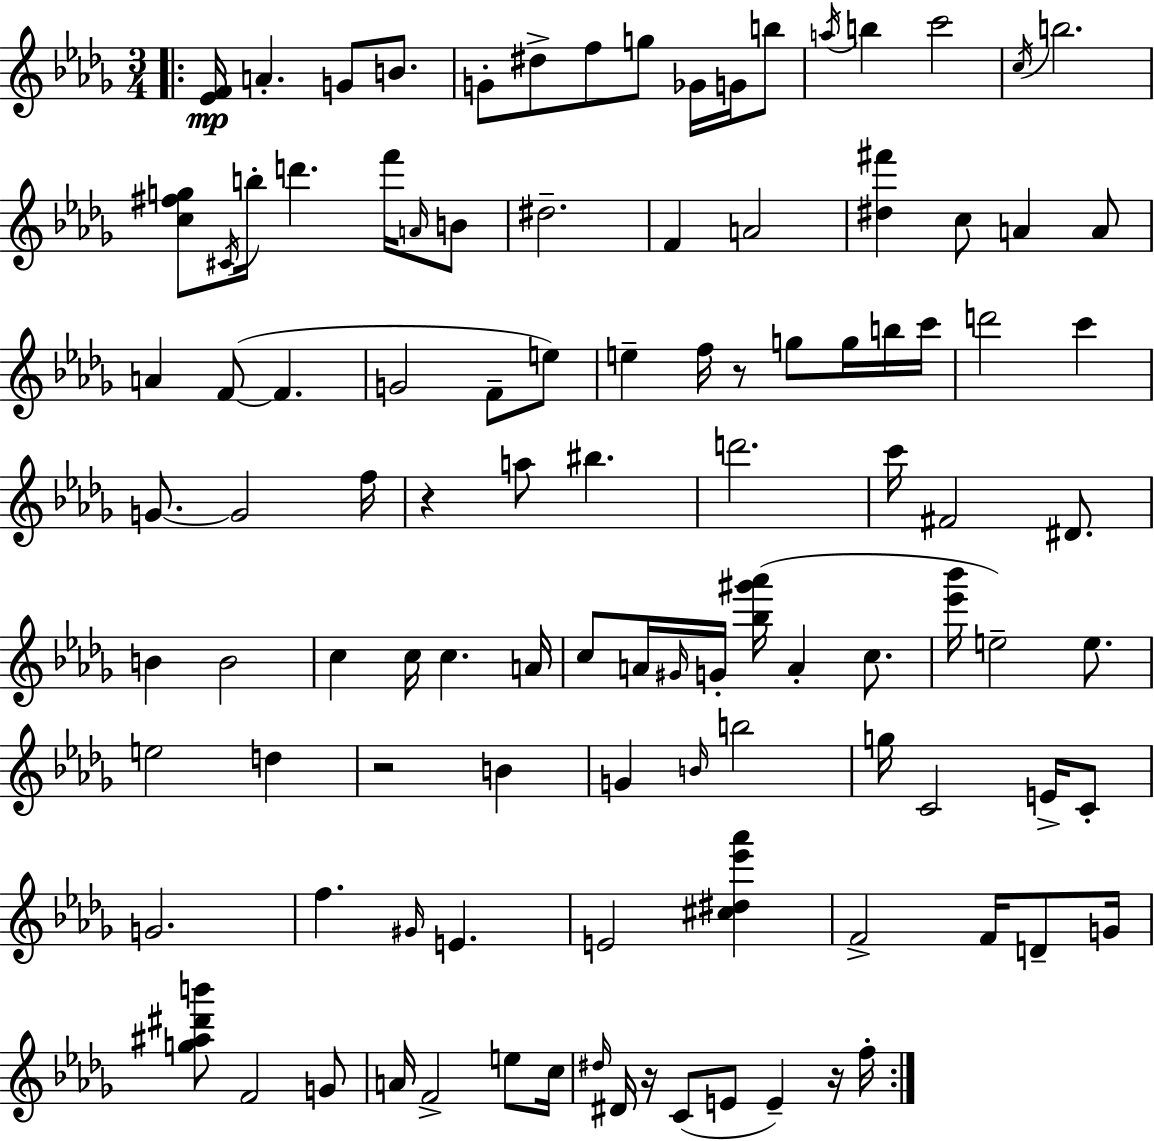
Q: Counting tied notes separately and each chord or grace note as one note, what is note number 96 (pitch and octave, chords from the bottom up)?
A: C5